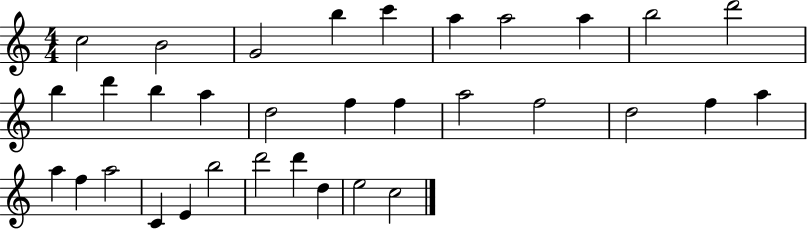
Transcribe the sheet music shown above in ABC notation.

X:1
T:
M:4/4
L:1/8
K:C
c4 B4 | G4 b2 c'2 | a2 a4 a2 | b4 d'4 |
b2 d'2 b2 a2 | d4 f2 f2 | a4 f4 | d4 f2 a2 |
a2 f2 a4 | C2 E2 b4 | d'4 d'2 d2 | e4 c4 |]